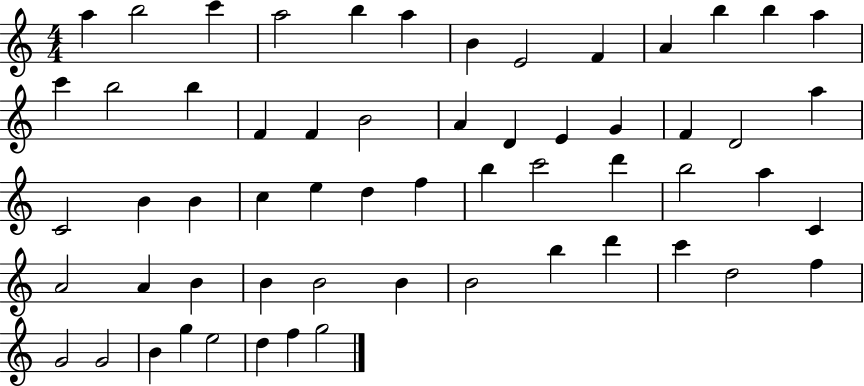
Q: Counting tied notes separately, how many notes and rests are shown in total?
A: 59